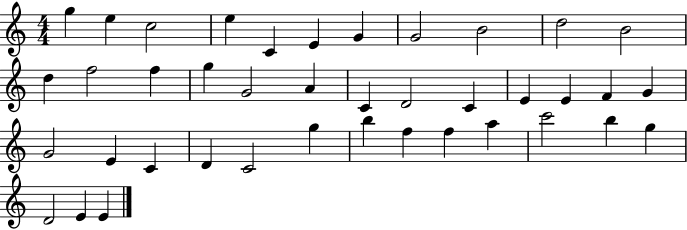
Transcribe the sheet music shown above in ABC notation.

X:1
T:
M:4/4
L:1/8
K:C
g2 e2 c4 | e2 C2 E2 G2 | G4 B4 | d4 B4 |
d2 f4 f2 | g2 G4 A2 | C2 D4 C2 | E2 E2 F2 G2 |
G4 E2 C2 | D2 C4 g2 | b2 f2 f2 a2 | c'4 b2 g2 |
D4 E2 E2 |]